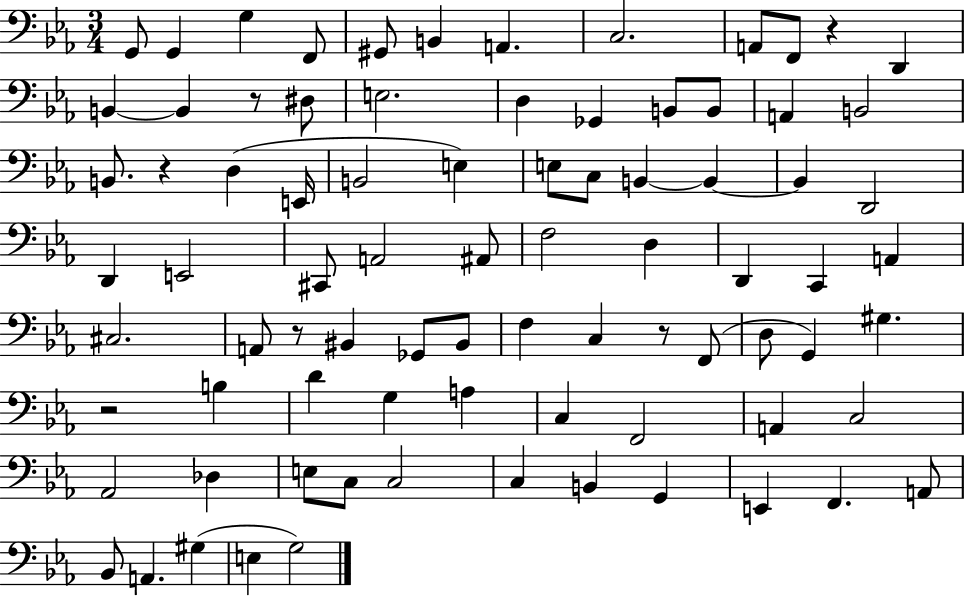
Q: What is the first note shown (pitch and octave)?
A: G2